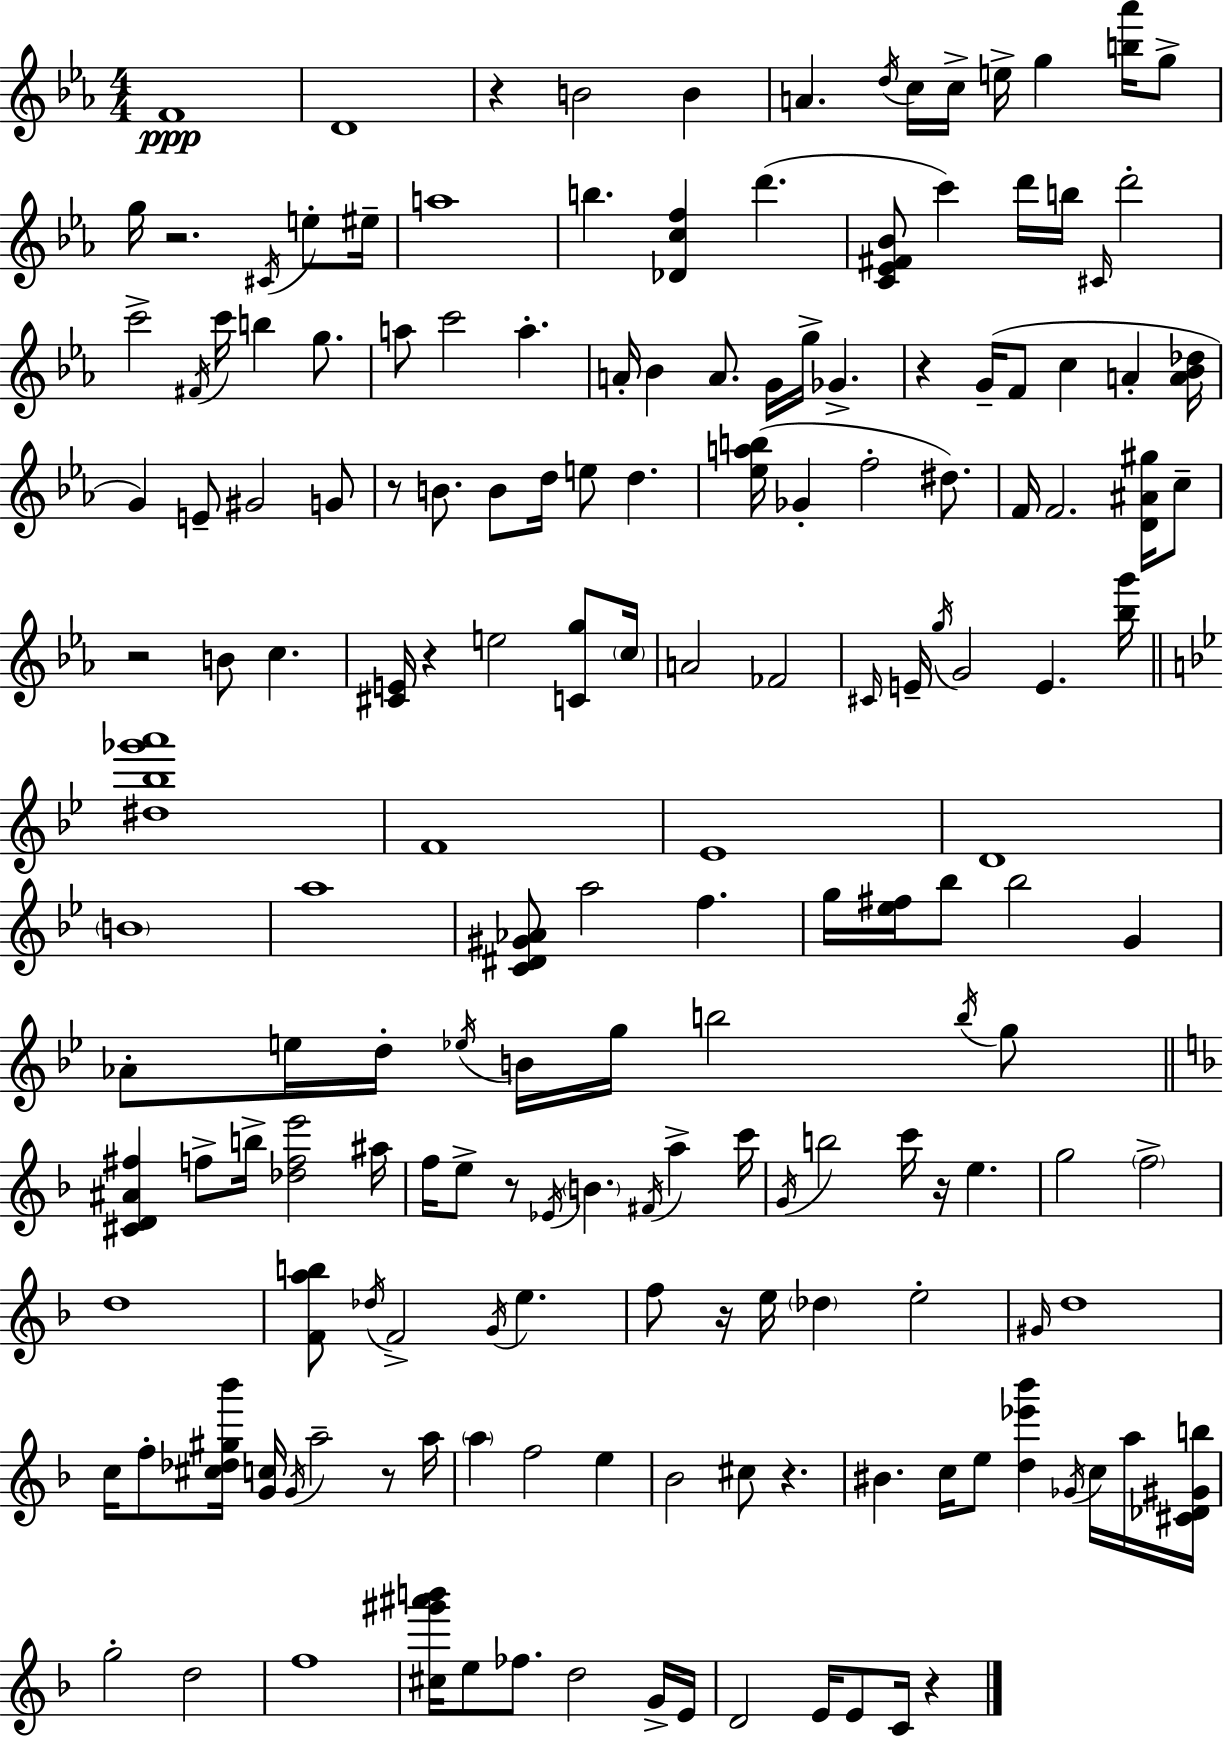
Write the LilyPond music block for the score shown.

{
  \clef treble
  \numericTimeSignature
  \time 4/4
  \key c \minor
  f'1\ppp | d'1 | r4 b'2 b'4 | a'4. \acciaccatura { d''16 } c''16 c''16-> e''16-> g''4 <b'' aes'''>16 g''8-> | \break g''16 r2. \acciaccatura { cis'16 } e''8-. eis''16-- | a''1 | b''4. <des' c'' f''>4 d'''4.( | <c' ees' fis' bes'>8 c'''4) d'''16 b''16 \grace { cis'16 } d'''2-. | \break c'''2-> \acciaccatura { fis'16 } c'''16 b''4 g''8. | a''8 c'''2 a''4.-. | a'16-. bes'4 a'8. g'16 g''16-> ges'4.-> | r4 g'16--( f'8 c''4 a'4-. <a' bes' des''>16 | \break g'4) e'8-- gis'2 g'8 | r8 b'8. b'8 d''16 e''8 d''4. | <ees'' a'' b''>16( ges'4-. f''2-. dis''8.) | f'16 f'2. <d' ais' gis''>16 c''8-- | \break r2 b'8 c''4. | <cis' e'>16 r4 e''2 <c' g''>8 \parenthesize c''16 | a'2 fes'2 | \grace { cis'16 } e'16-- \acciaccatura { g''16 } g'2 e'4. <bes'' g'''>16 | \break \bar "||" \break \key g \minor <dis'' bes'' ges''' a'''>1 | f'1 | ees'1 | d'1 | \break \parenthesize b'1 | a''1 | <c' dis' gis' aes'>8 a''2 f''4. | g''16 <ees'' fis''>16 bes''8 bes''2 g'4 | \break aes'8-. e''16 d''16-. \acciaccatura { ees''16 } b'16 g''16 b''2 \acciaccatura { b''16 } g''8 | \bar "||" \break \key f \major <cis' d' ais' fis''>4 f''8-> b''16-> <des'' f'' e'''>2 ais''16 | f''16 e''8-> r8 \acciaccatura { ees'16 } \parenthesize b'4. \acciaccatura { fis'16 } a''4-> c'''16 | \acciaccatura { g'16 } b''2 c'''16 r16 e''4. | g''2 \parenthesize f''2-> | \break d''1 | <f' a'' b''>8 \acciaccatura { des''16 } f'2-> \acciaccatura { g'16 } e''4. | f''8 r16 e''16 \parenthesize des''4 e''2-. | \grace { gis'16 } d''1 | \break c''16 f''8-. <cis'' des'' gis'' bes'''>16 <g' c''>16 \acciaccatura { g'16 } a''2-- r8 a''16 | \parenthesize a''4 f''2 e''4 | bes'2 cis''8 r4. | bis'4. c''16 e''8 <d'' ees''' bes'''>4 \acciaccatura { ges'16 } c''16 a''16 <cis' des' gis' b''>16 | \break g''2-. d''2 | f''1 | <cis'' gis''' ais''' b'''>16 e''8 fes''8. d''2 g'16-> e'16 | d'2 e'16 e'8 c'16 r4 | \break \bar "|."
}